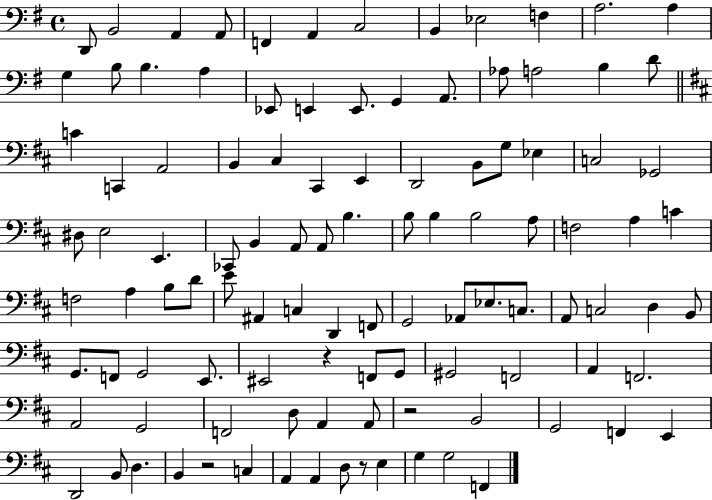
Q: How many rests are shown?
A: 4